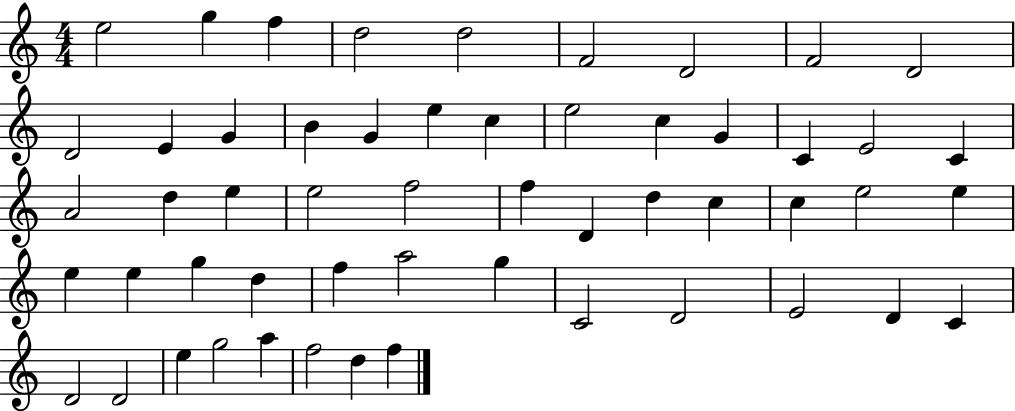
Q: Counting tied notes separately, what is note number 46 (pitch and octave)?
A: C4